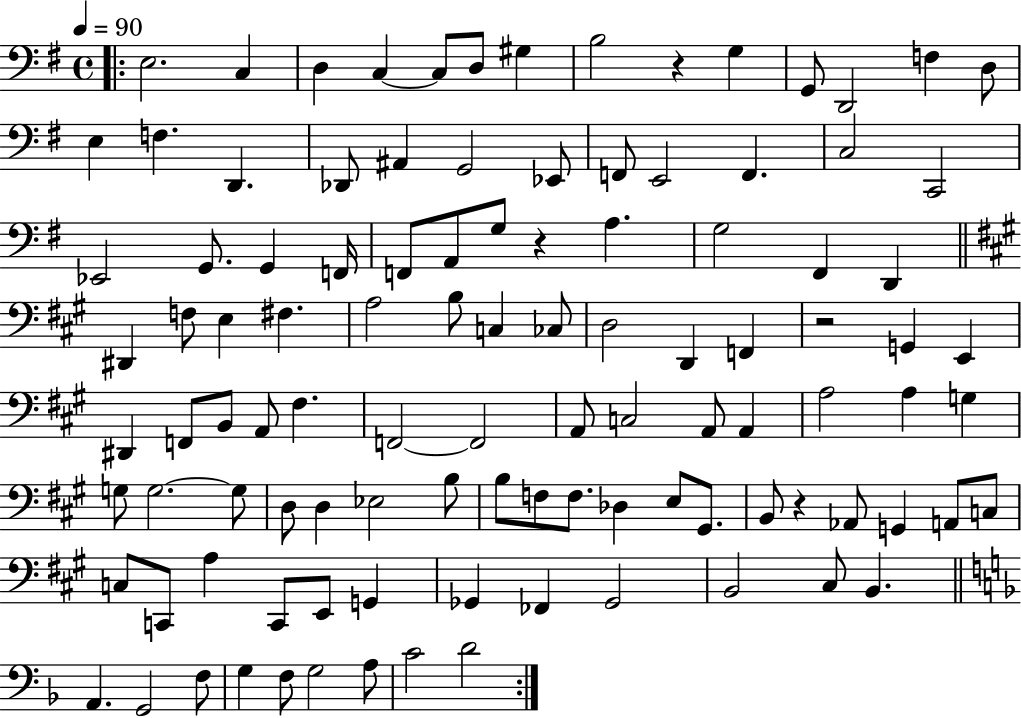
X:1
T:
M:C
L:1/8
Q:1/4=90
K:G clef=bass
|: E,6 C,2 | D,2 C,2- C, D, ^G,2 | B,4 z2 G,2 | G,, D,,4 =F,2 D, |
E,2 =F,3 D,,3 | _D,, ^A,,2 G,,4 _E,, | =F,, E,,4 =F,,3 | C,4 C,,4 |
_E,,4 G,,3/2 G,,2 =F,,/2 | =F,, A,, G, z2 A,3 | G,4 F,,2 D,,2 ||
K:A clef=bass
^D,,2 =F, E,2 ^F,3 | A,4 B, =C,2 _C, | D,4 D,,2 =F,,2 | z4 =G,,2 E,,2 |
^D,,2 =F,, B,, A,, ^F,3 | =F,,4- =F,,4 | A,, =C,4 A,, A,,2 | A,4 A,2 =G,2 |
=G, =G,6- =G, | D, D,2 _E,4 B, | B, =F, =F,3/2 _D,2 E, G,,3/2 | B,, z2 _A,, =G,,2 =A,, =C, |
=C, =C,, A,2 =C,, E,, =G,,2 | _G,,2 _F,,2 _G,,4 | B,,4 C, B,,3 ||
K:F clef=bass
A,,3 G,,4 F, | G,2 F, G,4 A, | C4 D4 :|